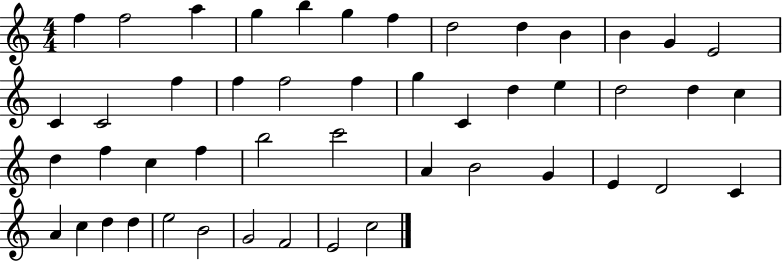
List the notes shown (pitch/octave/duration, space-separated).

F5/q F5/h A5/q G5/q B5/q G5/q F5/q D5/h D5/q B4/q B4/q G4/q E4/h C4/q C4/h F5/q F5/q F5/h F5/q G5/q C4/q D5/q E5/q D5/h D5/q C5/q D5/q F5/q C5/q F5/q B5/h C6/h A4/q B4/h G4/q E4/q D4/h C4/q A4/q C5/q D5/q D5/q E5/h B4/h G4/h F4/h E4/h C5/h